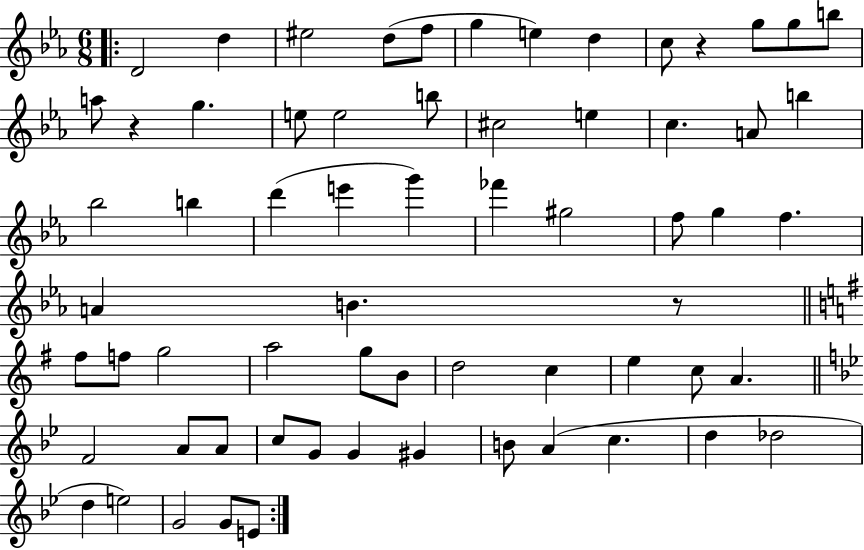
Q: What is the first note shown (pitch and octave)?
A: D4